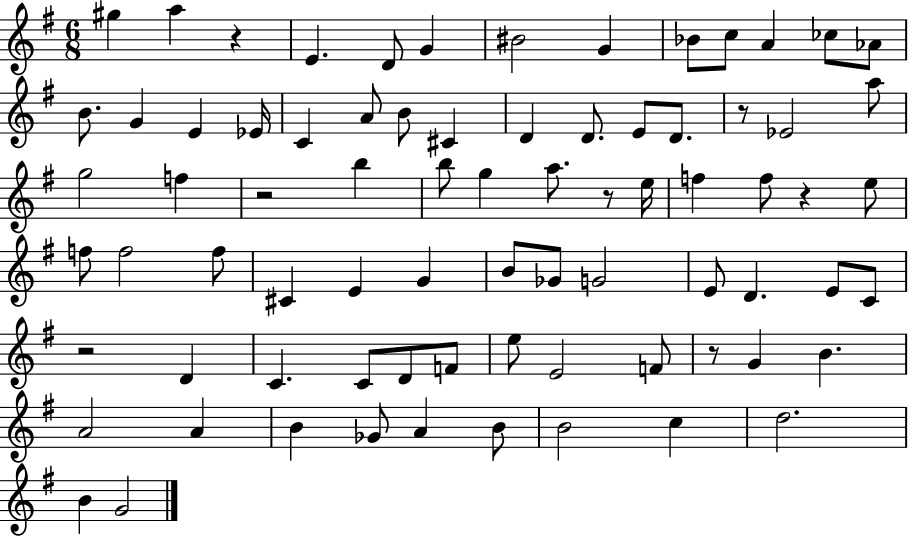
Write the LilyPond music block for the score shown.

{
  \clef treble
  \numericTimeSignature
  \time 6/8
  \key g \major
  gis''4 a''4 r4 | e'4. d'8 g'4 | bis'2 g'4 | bes'8 c''8 a'4 ces''8 aes'8 | \break b'8. g'4 e'4 ees'16 | c'4 a'8 b'8 cis'4 | d'4 d'8. e'8 d'8. | r8 ees'2 a''8 | \break g''2 f''4 | r2 b''4 | b''8 g''4 a''8. r8 e''16 | f''4 f''8 r4 e''8 | \break f''8 f''2 f''8 | cis'4 e'4 g'4 | b'8 ges'8 g'2 | e'8 d'4. e'8 c'8 | \break r2 d'4 | c'4. c'8 d'8 f'8 | e''8 e'2 f'8 | r8 g'4 b'4. | \break a'2 a'4 | b'4 ges'8 a'4 b'8 | b'2 c''4 | d''2. | \break b'4 g'2 | \bar "|."
}